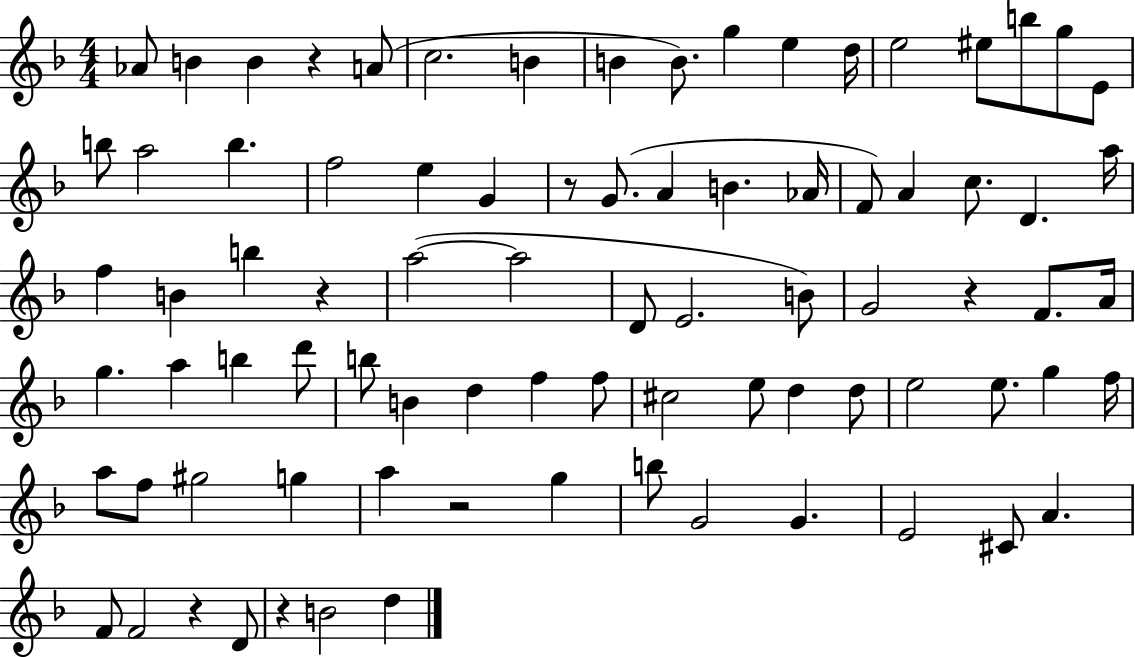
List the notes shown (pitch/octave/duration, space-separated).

Ab4/e B4/q B4/q R/q A4/e C5/h. B4/q B4/q B4/e. G5/q E5/q D5/s E5/h E#5/e B5/e G5/e E4/e B5/e A5/h B5/q. F5/h E5/q G4/q R/e G4/e. A4/q B4/q. Ab4/s F4/e A4/q C5/e. D4/q. A5/s F5/q B4/q B5/q R/q A5/h A5/h D4/e E4/h. B4/e G4/h R/q F4/e. A4/s G5/q. A5/q B5/q D6/e B5/e B4/q D5/q F5/q F5/e C#5/h E5/e D5/q D5/e E5/h E5/e. G5/q F5/s A5/e F5/e G#5/h G5/q A5/q R/h G5/q B5/e G4/h G4/q. E4/h C#4/e A4/q. F4/e F4/h R/q D4/e R/q B4/h D5/q